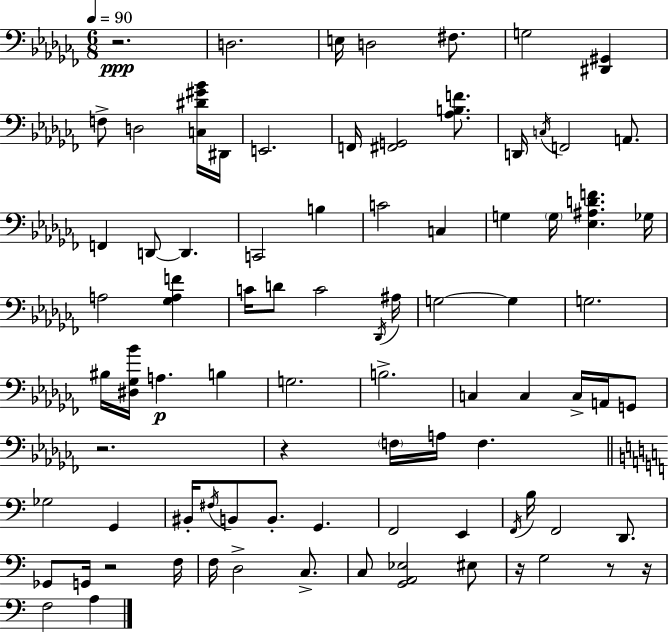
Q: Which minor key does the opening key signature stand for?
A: Ab minor